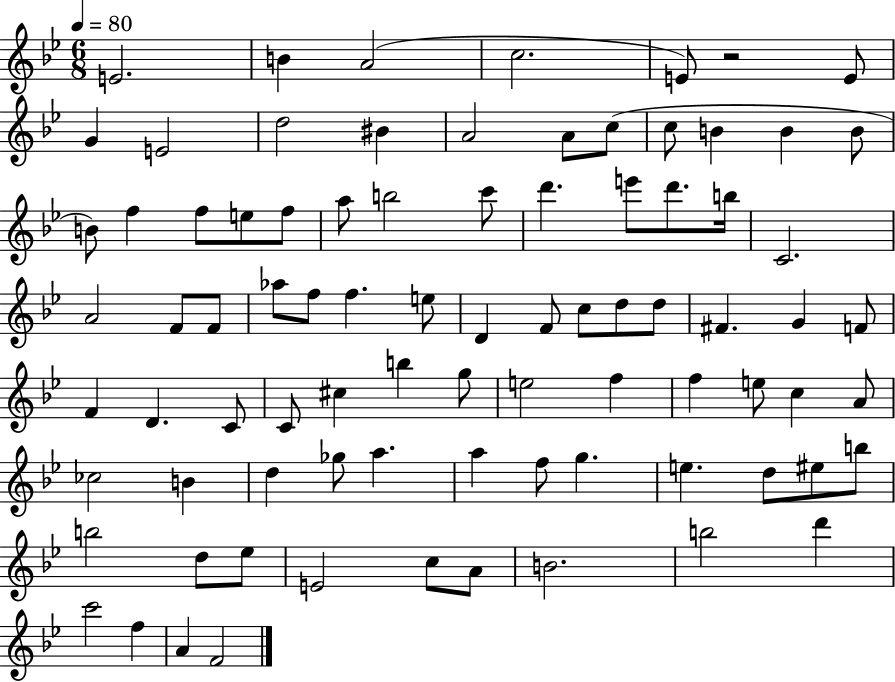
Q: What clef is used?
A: treble